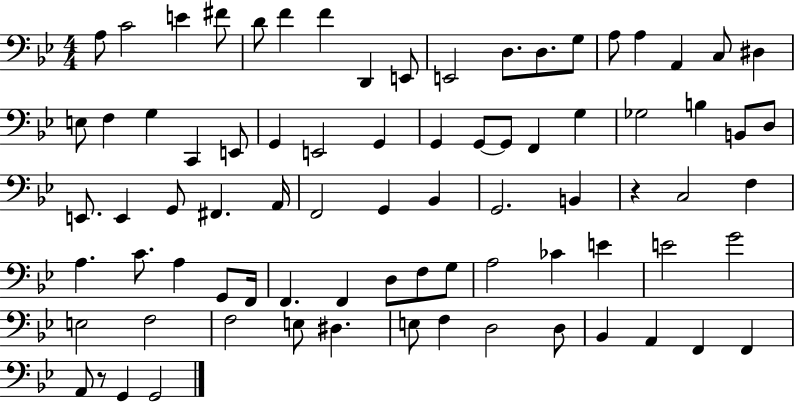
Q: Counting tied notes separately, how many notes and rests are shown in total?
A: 80